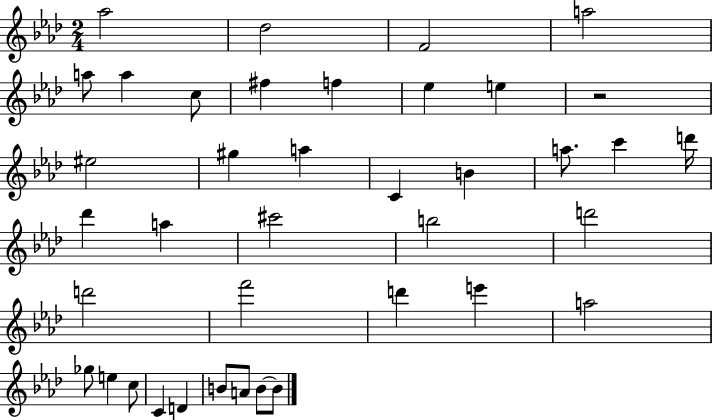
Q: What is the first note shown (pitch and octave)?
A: Ab5